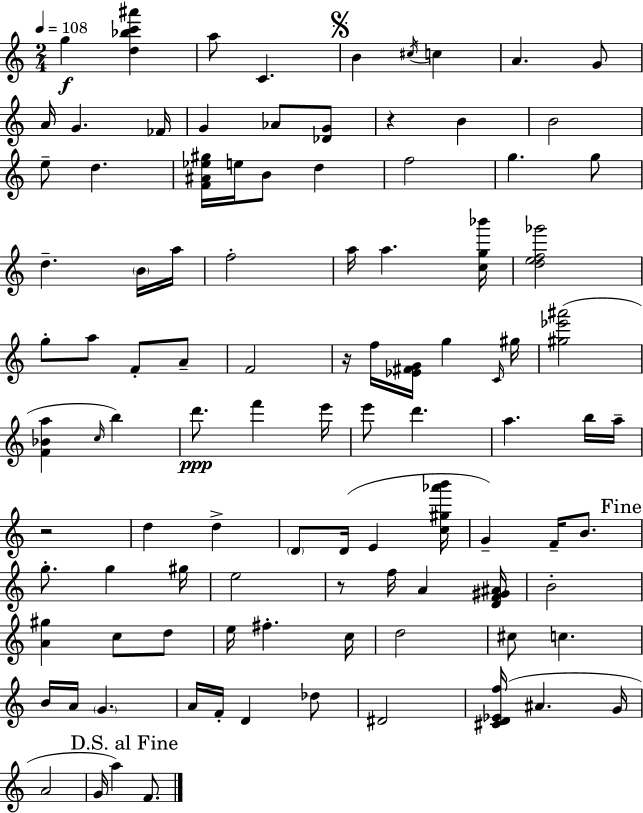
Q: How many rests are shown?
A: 4